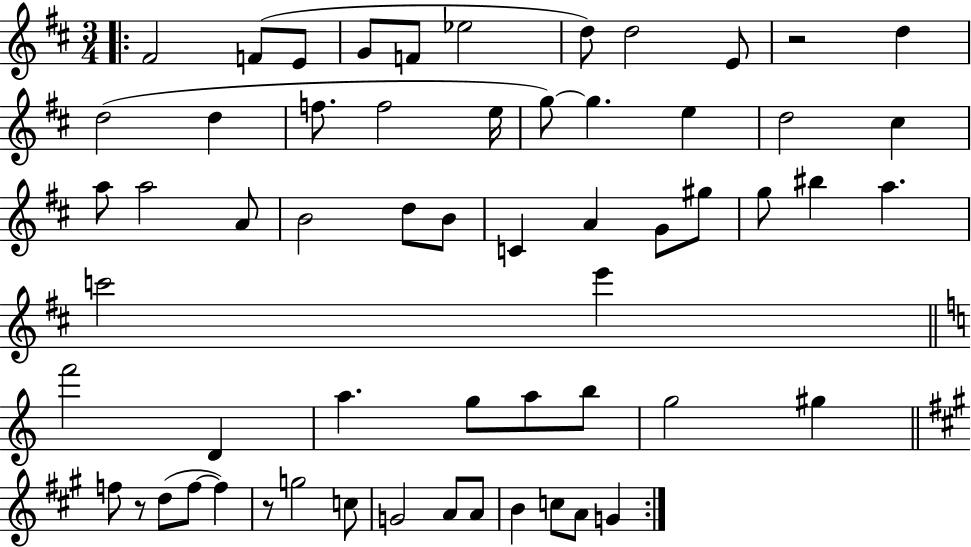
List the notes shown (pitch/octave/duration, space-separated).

F#4/h F4/e E4/e G4/e F4/e Eb5/h D5/e D5/h E4/e R/h D5/q D5/h D5/q F5/e. F5/h E5/s G5/e G5/q. E5/q D5/h C#5/q A5/e A5/h A4/e B4/h D5/e B4/e C4/q A4/q G4/e G#5/e G5/e B#5/q A5/q. C6/h E6/q F6/h D4/q A5/q. G5/e A5/e B5/e G5/h G#5/q F5/e R/e D5/e F5/e F5/q R/e G5/h C5/e G4/h A4/e A4/e B4/q C5/e A4/e G4/q